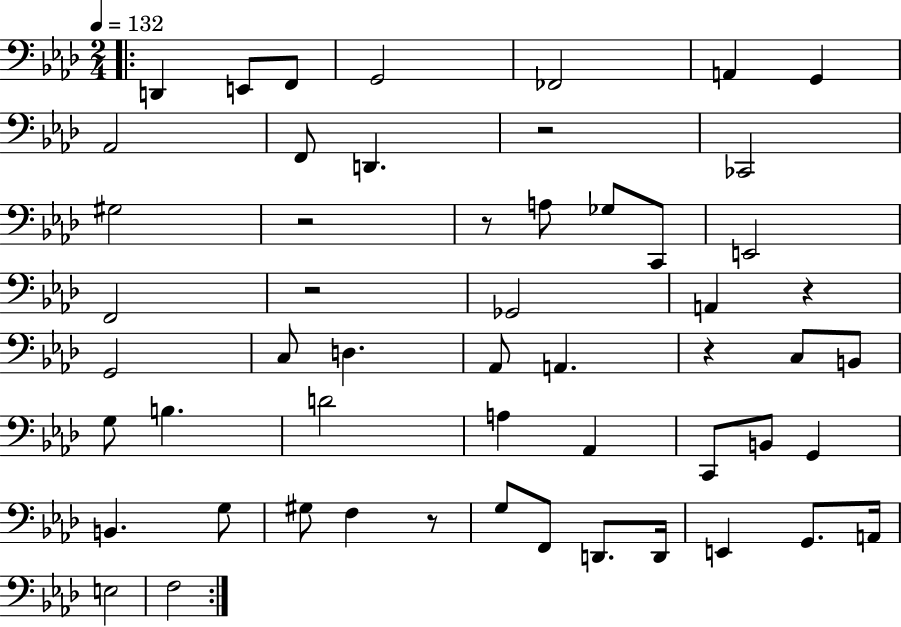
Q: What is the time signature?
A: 2/4